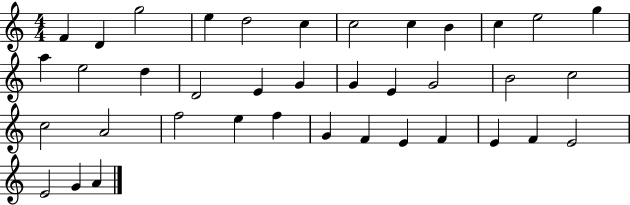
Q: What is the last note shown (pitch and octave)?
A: A4